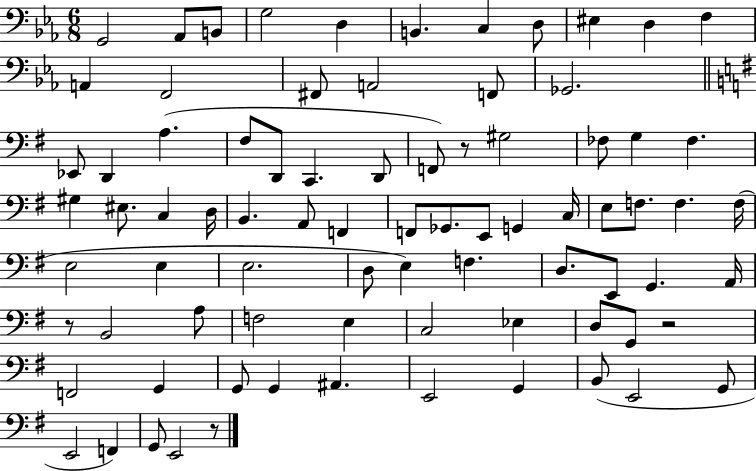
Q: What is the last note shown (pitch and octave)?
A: E2